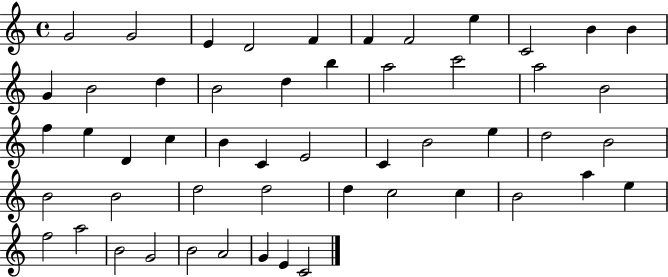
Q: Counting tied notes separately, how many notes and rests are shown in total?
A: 52